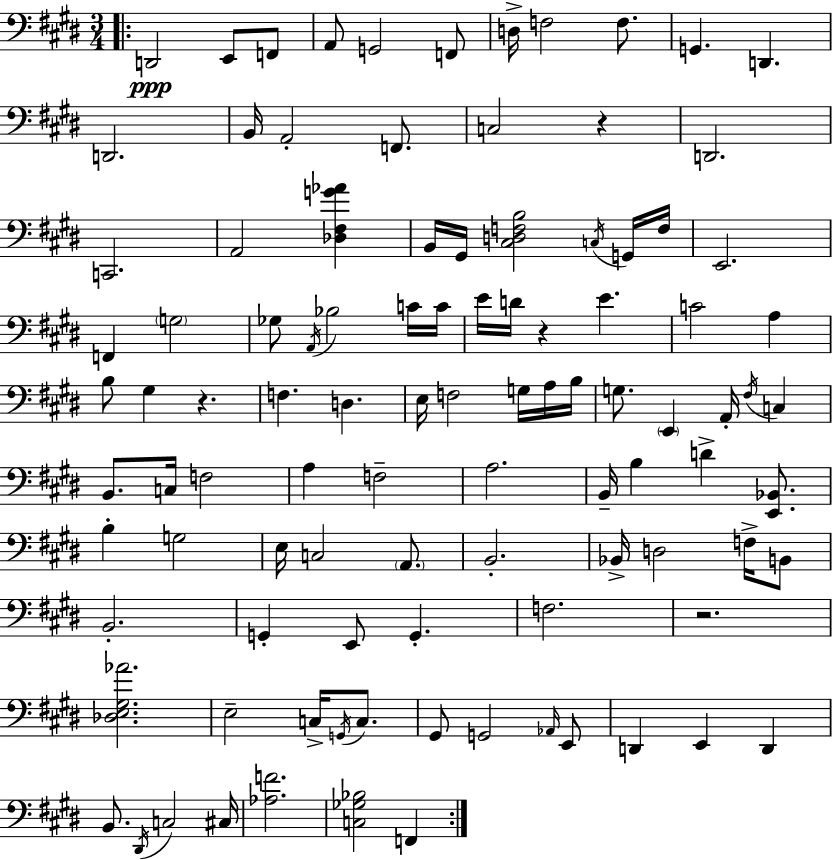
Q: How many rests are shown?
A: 4